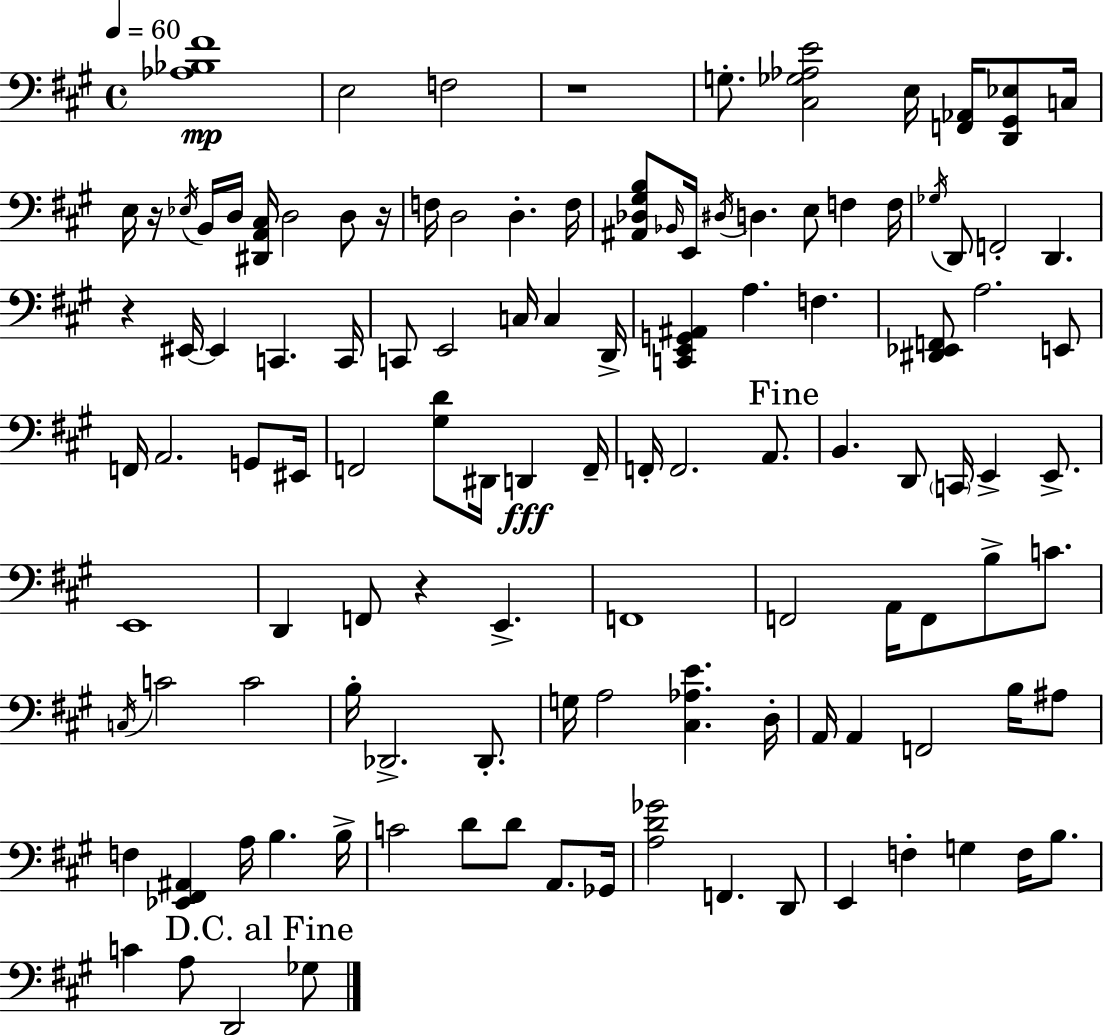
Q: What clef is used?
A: bass